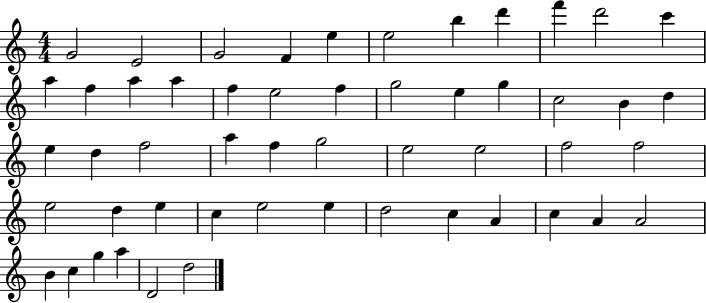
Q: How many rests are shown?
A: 0